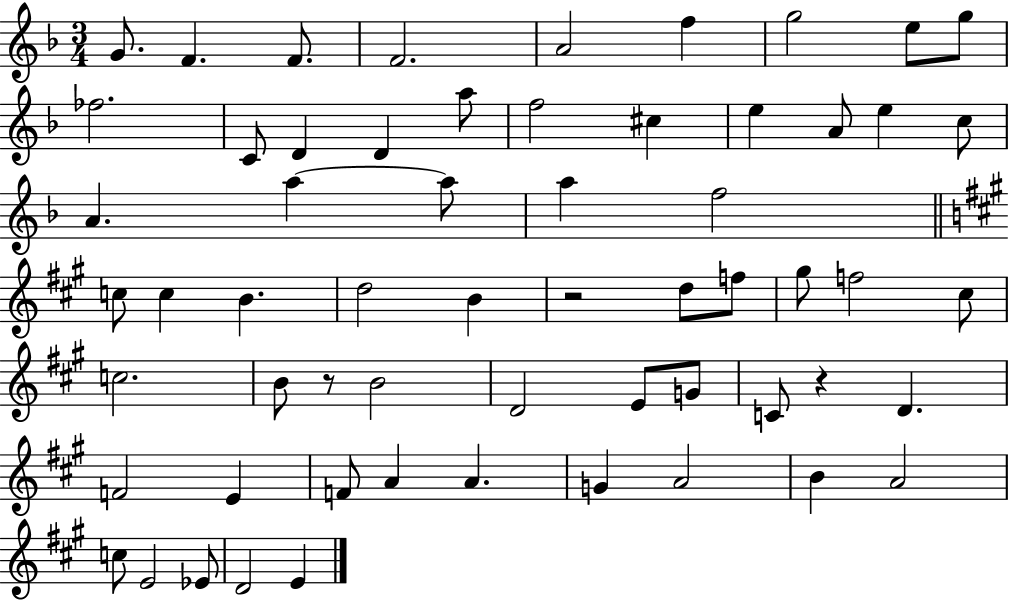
G4/e. F4/q. F4/e. F4/h. A4/h F5/q G5/h E5/e G5/e Fb5/h. C4/e D4/q D4/q A5/e F5/h C#5/q E5/q A4/e E5/q C5/e A4/q. A5/q A5/e A5/q F5/h C5/e C5/q B4/q. D5/h B4/q R/h D5/e F5/e G#5/e F5/h C#5/e C5/h. B4/e R/e B4/h D4/h E4/e G4/e C4/e R/q D4/q. F4/h E4/q F4/e A4/q A4/q. G4/q A4/h B4/q A4/h C5/e E4/h Eb4/e D4/h E4/q